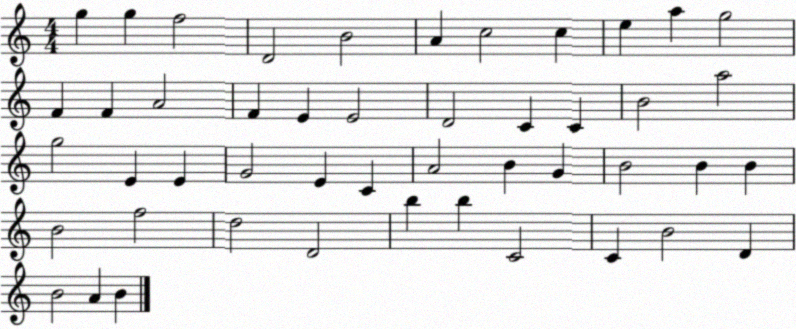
X:1
T:
M:4/4
L:1/8
K:C
g2 g2 f4 | D4 B4 | A2 c4 c2 | e2 a2 g4 |
F2 F2 A4 | F2 E2 E4 | D4 C2 C2 | B4 a4 |
g4 E2 E2 | G4 E2 C2 | A4 B2 G2 | B4 B2 B2 |
B4 f4 | d4 D4 | b2 b2 C4 | C2 B4 D2 |
B4 A2 B2 |]